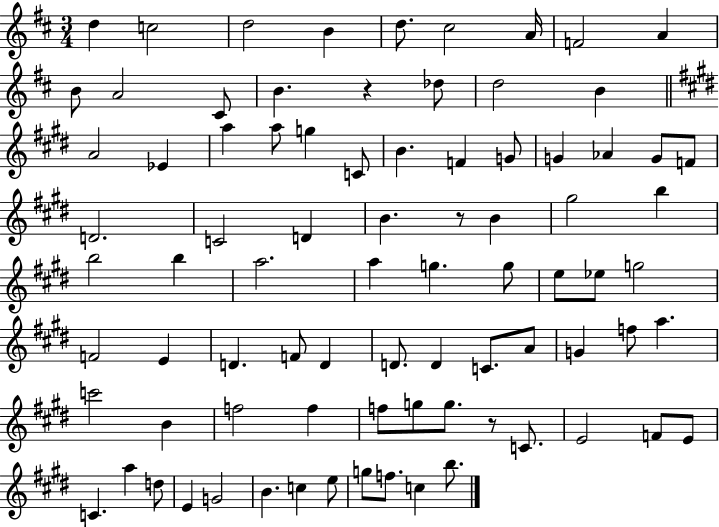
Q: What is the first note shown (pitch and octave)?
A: D5